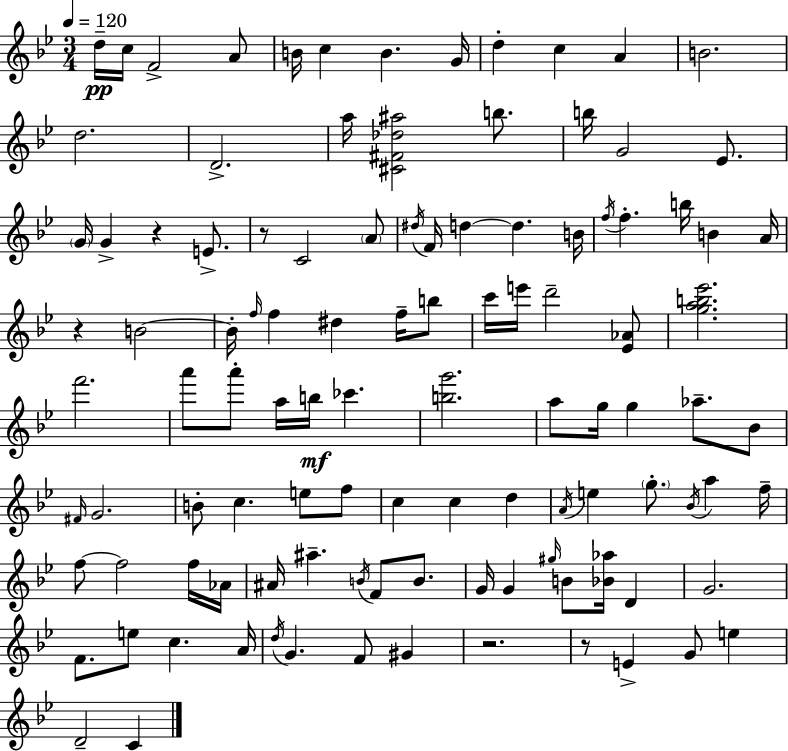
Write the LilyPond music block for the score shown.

{
  \clef treble
  \numericTimeSignature
  \time 3/4
  \key g \minor
  \tempo 4 = 120
  d''16--\pp c''16 f'2-> a'8 | b'16 c''4 b'4. g'16 | d''4-. c''4 a'4 | b'2. | \break d''2. | d'2.-> | a''16 <cis' fis' des'' ais''>2 b''8. | b''16 g'2 ees'8. | \break \parenthesize g'16 g'4-> r4 e'8.-> | r8 c'2 \parenthesize a'8 | \acciaccatura { dis''16 } f'16 d''4~ d''4. b'16 | \acciaccatura { f''16 } f''4.-. b''16 b'4 a'16 | \break r4 b'2~ | b'16-. \grace { f''16 } f''4 dis''4 f''16-- b''8 | c'''16 e'''16 d'''2-- <ees' aes'>8 | <g'' a'' b'' ees'''>2. | \break f'''2. | a'''8 a'''8-. a''16 b''16\mf ces'''4. | <b'' g'''>2. | a''8 g''16 g''4 aes''8.-- bes'8 | \break \grace { fis'16 } g'2. | b'8-. c''4. e''8 f''8 | c''4 c''4 d''4 | \acciaccatura { a'16 } e''4 \parenthesize g''8.-. \acciaccatura { bes'16 } a''4 f''16-- | \break f''8~ f''2 f''16 aes'16 | ais'16 ais''4.-- \acciaccatura { b'16 } f'8 b'8. | g'16 g'4 \grace { gis''16 } b'8 <bes' aes''>16 d'4 | g'2. | \break f'8. e''8 c''4. a'16 | \acciaccatura { d''16 } g'4. f'8 gis'4 | r2. | r8 e'4-> g'8 e''4 | \break d'2-- c'4 | \bar "|."
}